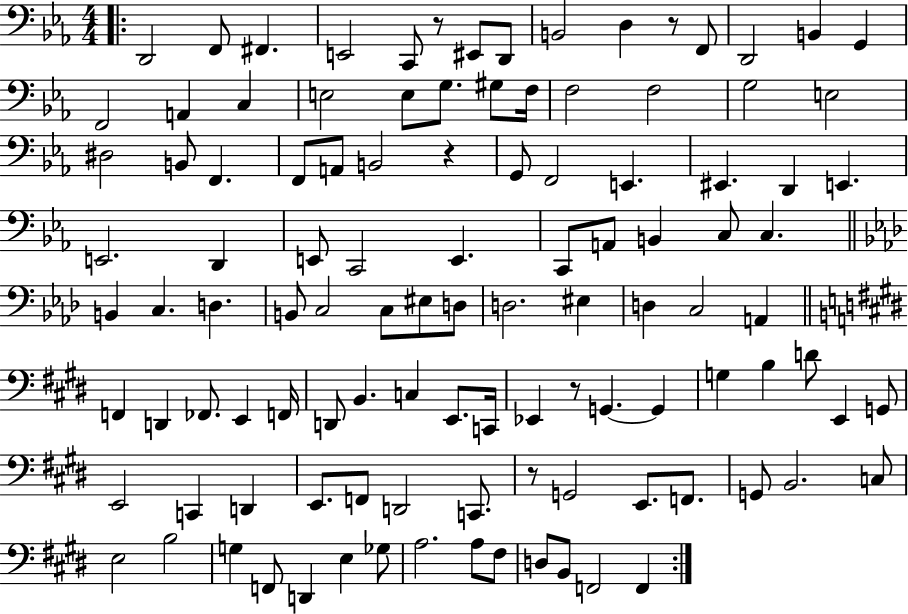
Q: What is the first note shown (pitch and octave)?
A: D2